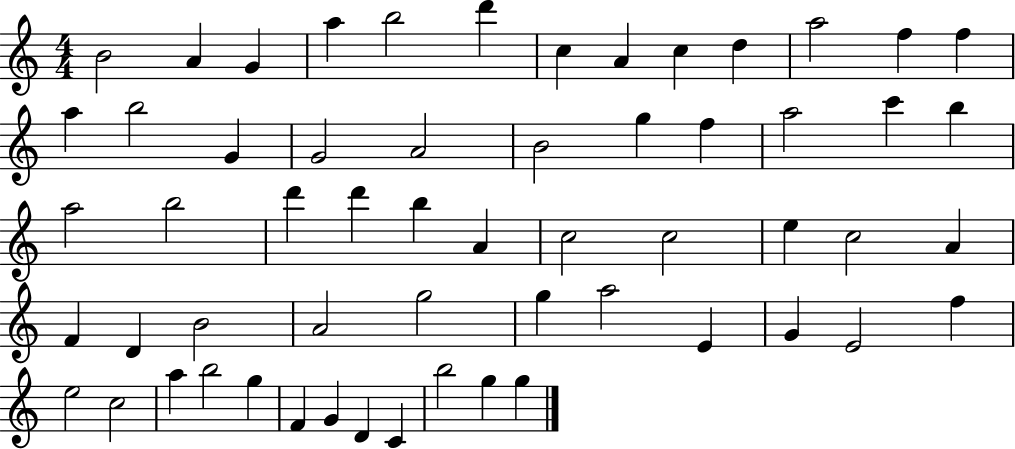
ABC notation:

X:1
T:
M:4/4
L:1/8
K:C
B4 A2 G2 | a2 b4 d'2 | c2 A2 c2 d2 | a4 f2 f2 |
a2 b4 G2 | G4 A4 | B4 g2 f2 | a4 c'2 b2 |
a4 b4 | d'2 d'2 b2 A2 | c4 c4 | e2 c4 A2 |
F2 D2 B4 | A4 g4 | g2 a4 E2 | G2 E4 f2 |
e4 c4 | a2 b4 g2 | F2 G2 D2 C2 | b4 g2 g2 |]